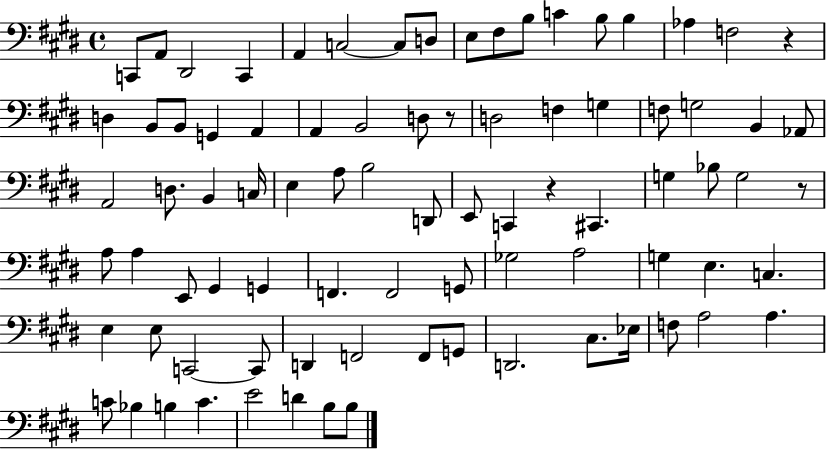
C2/e A2/e D#2/h C2/q A2/q C3/h C3/e D3/e E3/e F#3/e B3/e C4/q B3/e B3/q Ab3/q F3/h R/q D3/q B2/e B2/e G2/q A2/q A2/q B2/h D3/e R/e D3/h F3/q G3/q F3/e G3/h B2/q Ab2/e A2/h D3/e. B2/q C3/s E3/q A3/e B3/h D2/e E2/e C2/q R/q C#2/q. G3/q Bb3/e G3/h R/e A3/e A3/q E2/e G#2/q G2/q F2/q. F2/h G2/e Gb3/h A3/h G3/q E3/q. C3/q. E3/q E3/e C2/h C2/e D2/q F2/h F2/e G2/e D2/h. C#3/e. Eb3/s F3/e A3/h A3/q. C4/e Bb3/q B3/q C4/q. E4/h D4/q B3/e B3/e